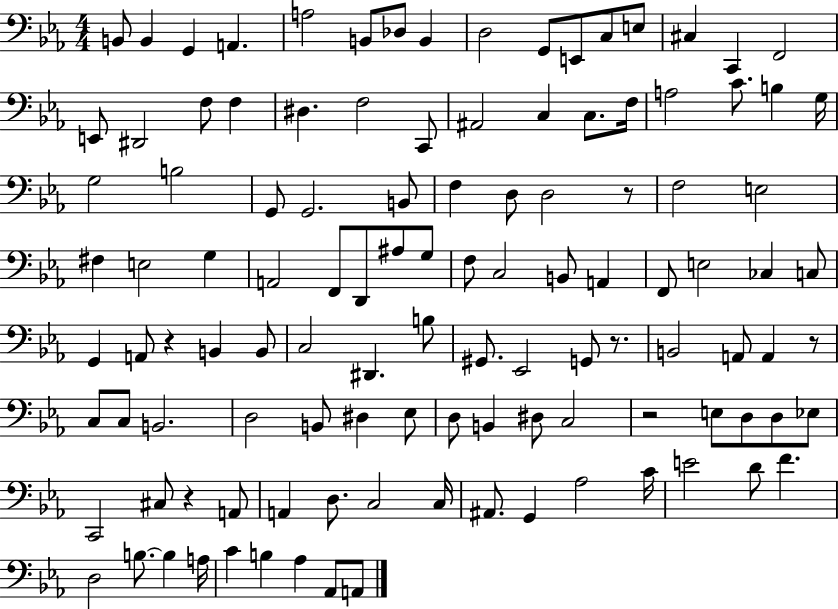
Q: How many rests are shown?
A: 6